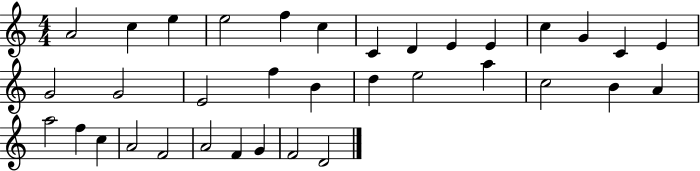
X:1
T:
M:4/4
L:1/8
K:C
A4 c2 e2 | e4 f2 c2 | C2 D2 E2 E2 | c2 G2 C2 E2 |
G4 G4 | E4 f2 B2 | d2 e4 a2 | c4 B2 A2 |
a4 f2 c2 | A4 F4 | A4 F2 G2 | F4 D4 |]